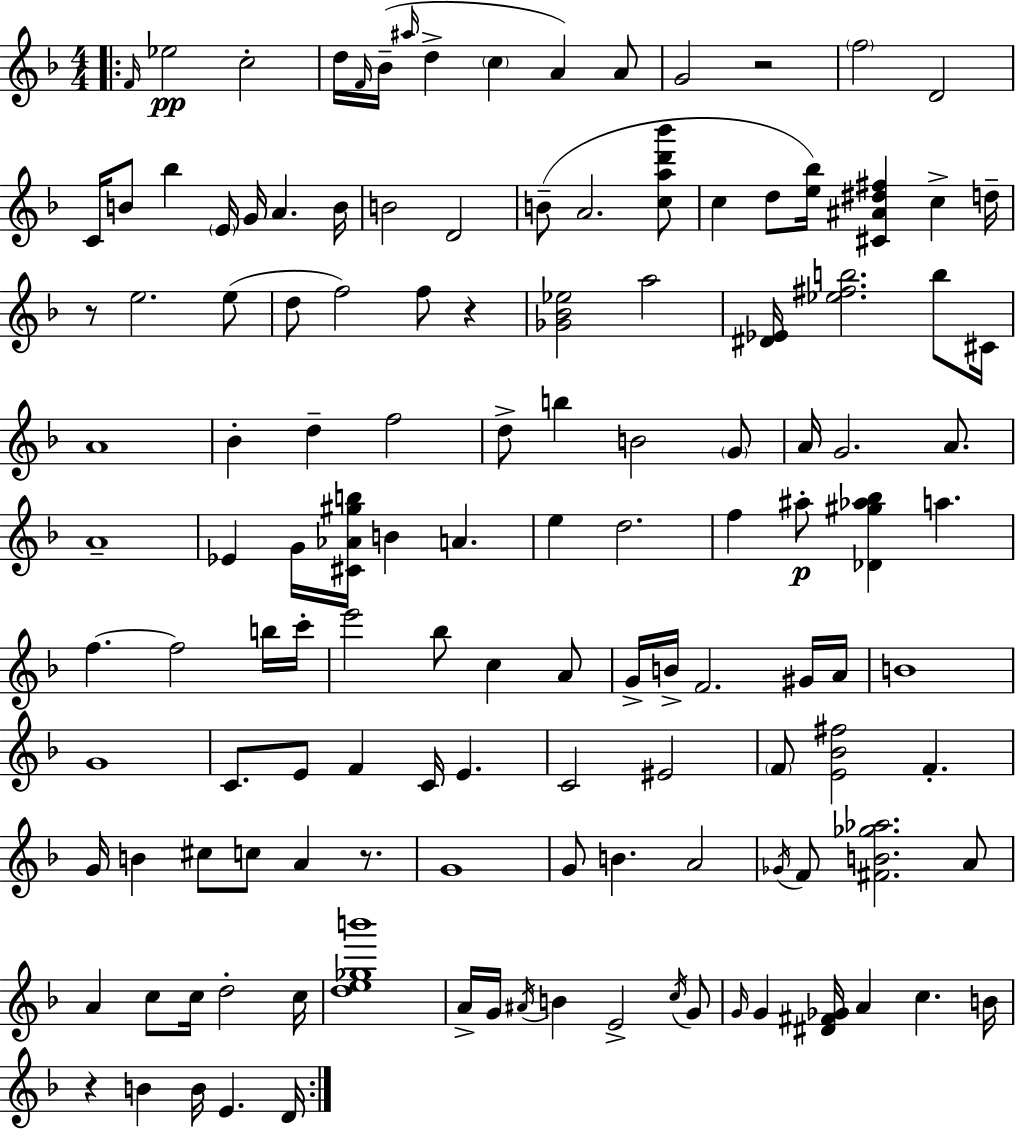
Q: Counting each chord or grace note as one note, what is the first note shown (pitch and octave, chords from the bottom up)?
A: F4